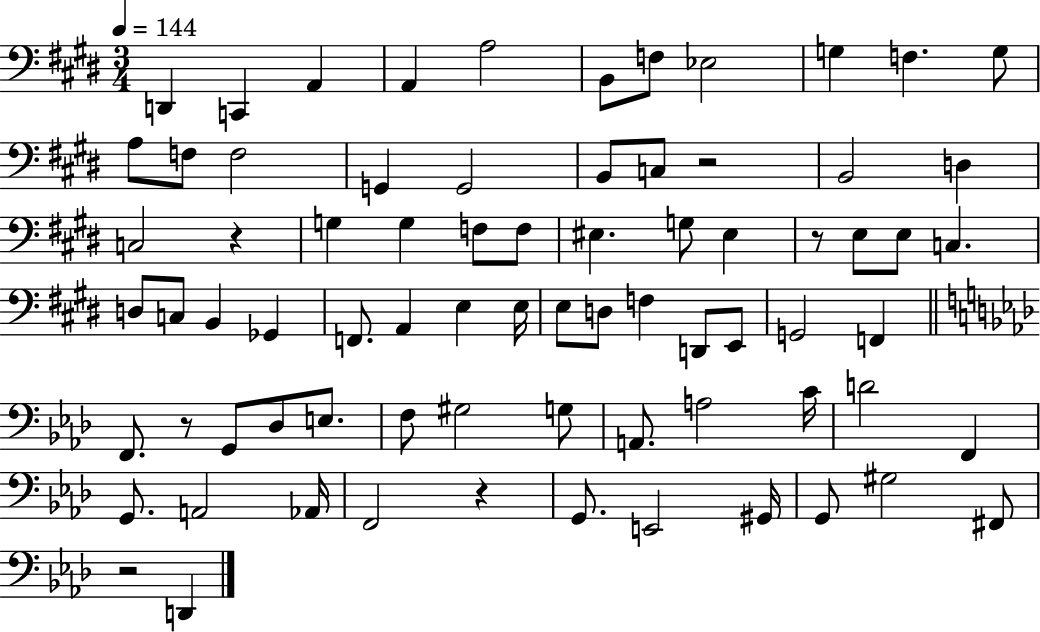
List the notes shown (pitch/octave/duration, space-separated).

D2/q C2/q A2/q A2/q A3/h B2/e F3/e Eb3/h G3/q F3/q. G3/e A3/e F3/e F3/h G2/q G2/h B2/e C3/e R/h B2/h D3/q C3/h R/q G3/q G3/q F3/e F3/e E#3/q. G3/e E#3/q R/e E3/e E3/e C3/q. D3/e C3/e B2/q Gb2/q F2/e. A2/q E3/q E3/s E3/e D3/e F3/q D2/e E2/e G2/h F2/q F2/e. R/e G2/e Db3/e E3/e. F3/e G#3/h G3/e A2/e. A3/h C4/s D4/h F2/q G2/e. A2/h Ab2/s F2/h R/q G2/e. E2/h G#2/s G2/e G#3/h F#2/e R/h D2/q